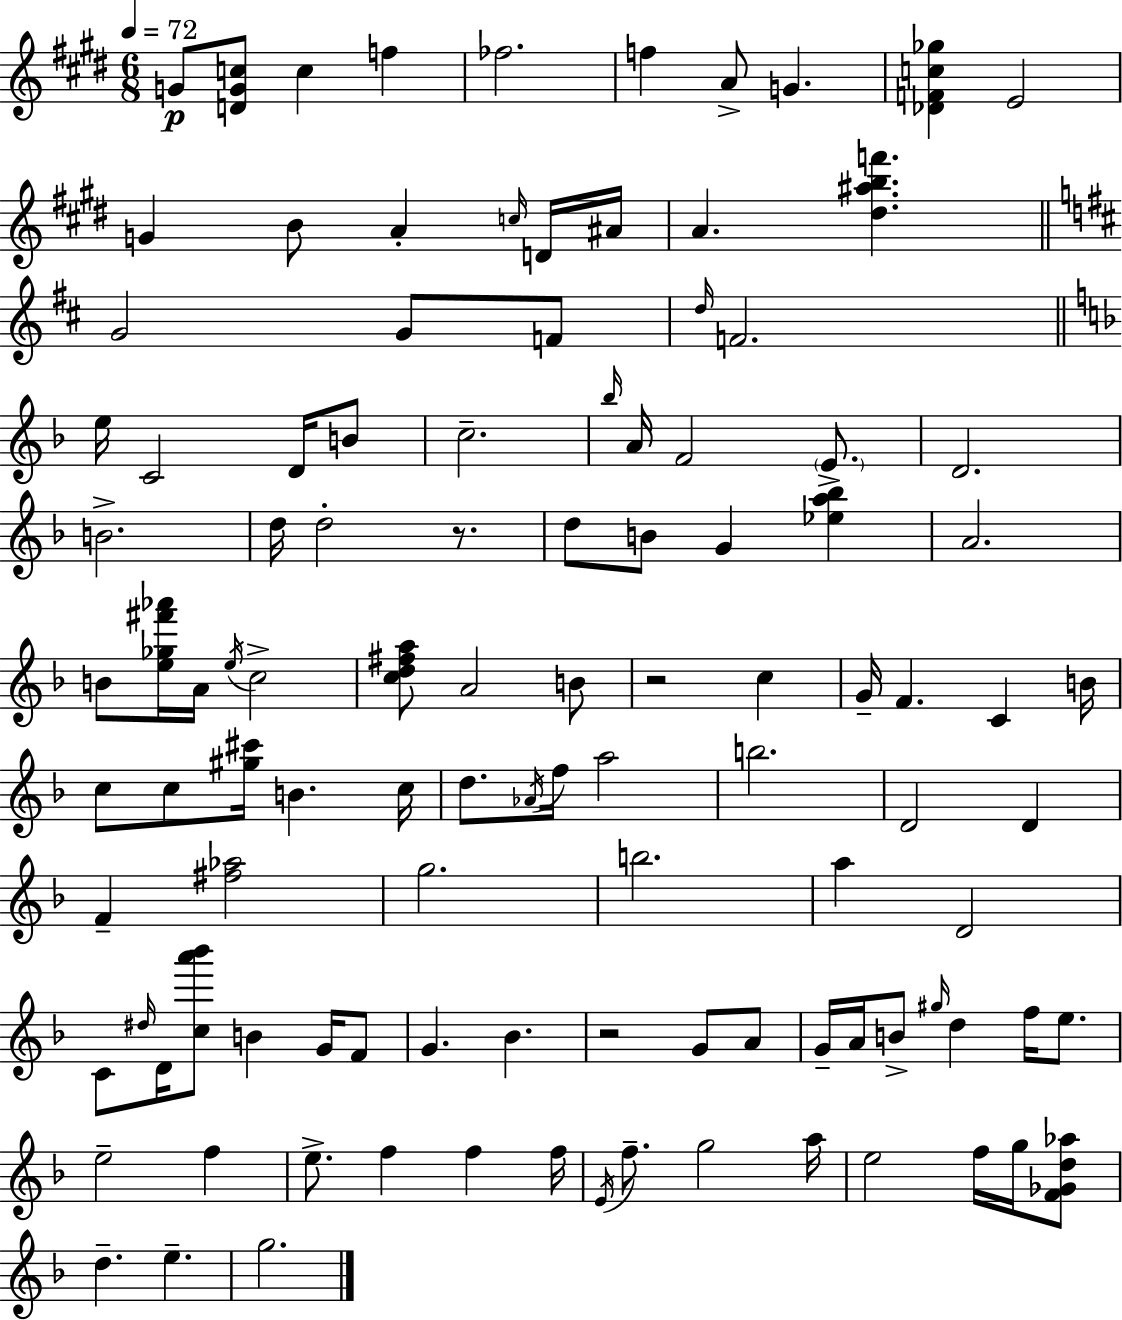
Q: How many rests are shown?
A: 3